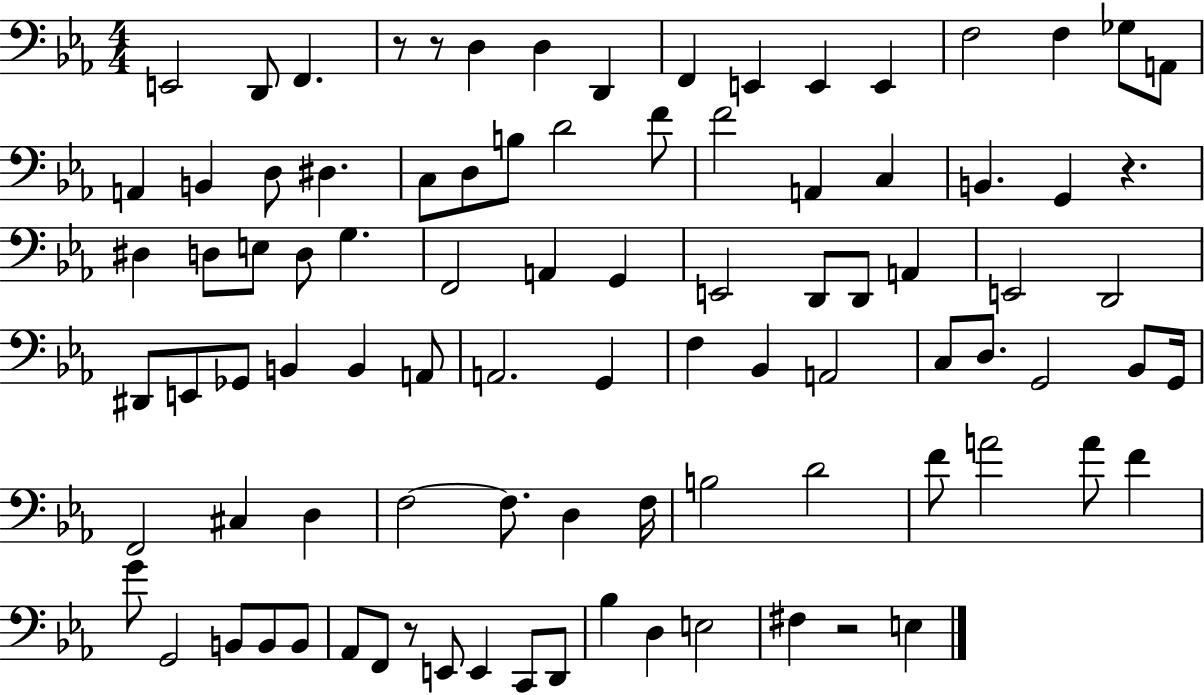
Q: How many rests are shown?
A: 5